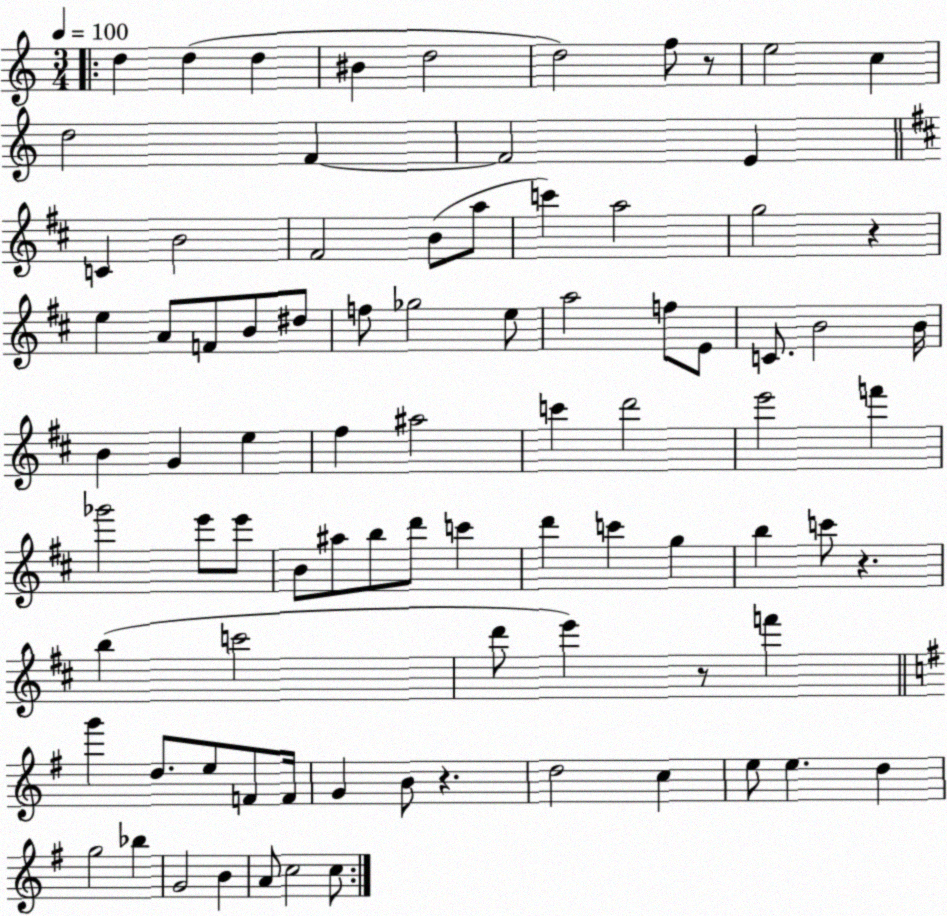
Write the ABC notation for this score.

X:1
T:
M:3/4
L:1/8
Q:1/4=100
K:C
|: d2 (d2 d2 | ^B2 d4 | d4) f z | e4 c2 |
d4 F2- | F4 E2 ||
K:D
=C2 B4 | F4 (B a | =c'2) a4 | g4 z2 |
e2 A =F B ^d | =f _g4 e | a4 =f E | =C3/2 B4 B/2 |
B2 G2 e2 | f2 ^a4 | =c'2 d'4 | e'4 =f'2 |
_g'4 e' e' | B ^a b d' =c'2 | d'2 =c'2 g2 | b2 =c' z3 |
(b2 =c'4 | d' e'2) z =f'2 ||
K:Em
g'2 d3/2 e =F =F/2 | G2 B z3 | d4 c2 | e e3 d2 |
g4 _b2 | G4 B2 | A c4 c :|